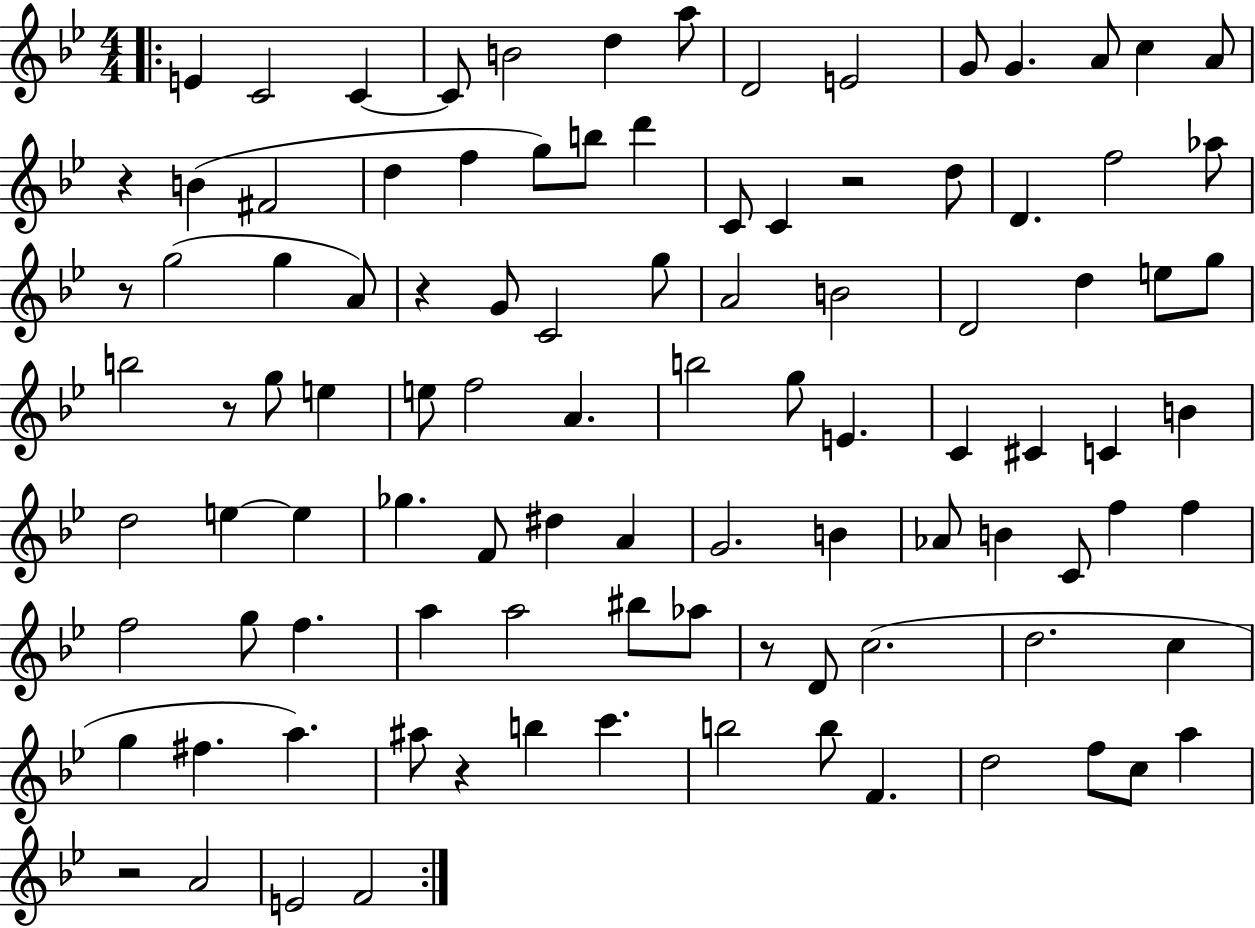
{
  \clef treble
  \numericTimeSignature
  \time 4/4
  \key bes \major
  \repeat volta 2 { \bar ".|:" e'4 c'2 c'4~ | c'8 b'2 d''4 a''8 | d'2 e'2 | g'8 g'4. a'8 c''4 a'8 | \break r4 b'4( fis'2 | d''4 f''4 g''8) b''8 d'''4 | c'8 c'4 r2 d''8 | d'4. f''2 aes''8 | \break r8 g''2( g''4 a'8) | r4 g'8 c'2 g''8 | a'2 b'2 | d'2 d''4 e''8 g''8 | \break b''2 r8 g''8 e''4 | e''8 f''2 a'4. | b''2 g''8 e'4. | c'4 cis'4 c'4 b'4 | \break d''2 e''4~ e''4 | ges''4. f'8 dis''4 a'4 | g'2. b'4 | aes'8 b'4 c'8 f''4 f''4 | \break f''2 g''8 f''4. | a''4 a''2 bis''8 aes''8 | r8 d'8 c''2.( | d''2. c''4 | \break g''4 fis''4. a''4.) | ais''8 r4 b''4 c'''4. | b''2 b''8 f'4. | d''2 f''8 c''8 a''4 | \break r2 a'2 | e'2 f'2 | }
}